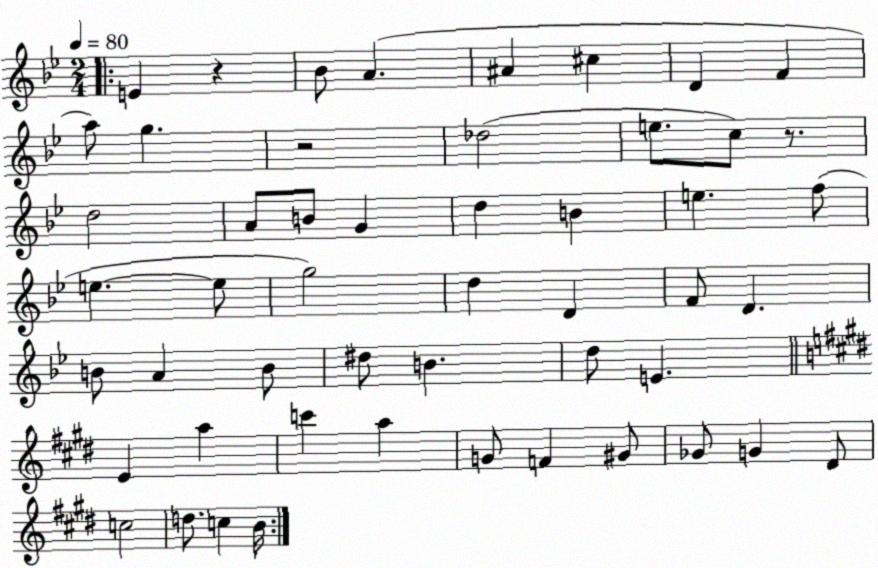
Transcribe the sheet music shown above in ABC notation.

X:1
T:
M:2/4
L:1/8
Q:1/4=80
K:Bb
|: =E2 z2 | B (A3 | ^A2 ^c2 | D2 F2 |
a) g3 | z4 | (_d4 | =e3/2 c) z3/2 |
d4 | A =B G2 | d2 =B2 | =e3 (f |
=e3- =e | g4) | d2 D2 | F D3 |
=B A2 =B | ^d =B3 | d =E3 ||
K:E
E2 a2 | =c'2 a2 | =G =F2 ^G | _G =G2 D |
=c4 | =d3/2 =c2 B/2 :|